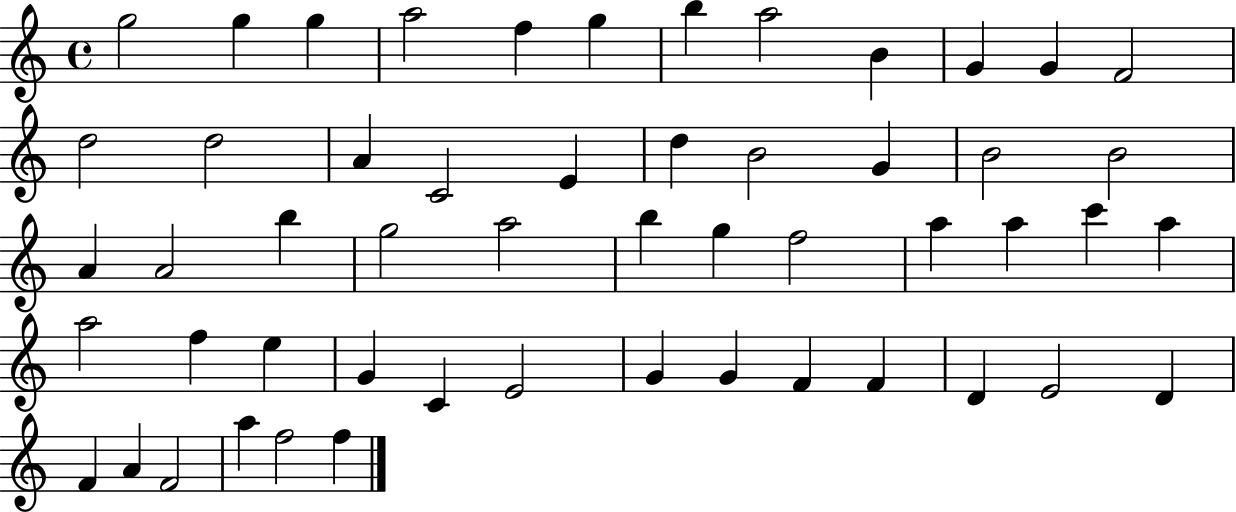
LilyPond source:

{
  \clef treble
  \time 4/4
  \defaultTimeSignature
  \key c \major
  g''2 g''4 g''4 | a''2 f''4 g''4 | b''4 a''2 b'4 | g'4 g'4 f'2 | \break d''2 d''2 | a'4 c'2 e'4 | d''4 b'2 g'4 | b'2 b'2 | \break a'4 a'2 b''4 | g''2 a''2 | b''4 g''4 f''2 | a''4 a''4 c'''4 a''4 | \break a''2 f''4 e''4 | g'4 c'4 e'2 | g'4 g'4 f'4 f'4 | d'4 e'2 d'4 | \break f'4 a'4 f'2 | a''4 f''2 f''4 | \bar "|."
}